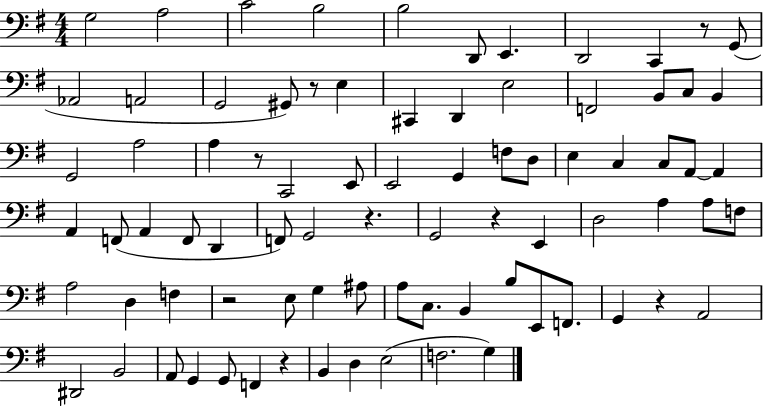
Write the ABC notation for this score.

X:1
T:
M:4/4
L:1/8
K:G clef=bass
G,4 A,4 | C4 B,4 | B,4 D,, E,,3 | D,,4 C,,2 z (G,, |
_A,,4 =A,,4 | G,,4 ^G,,) z E,2 | ^C,,2 D,,2 E,4 | =F,,4 B,, C, B,,2 |
G,,4 A,4 | A,2 z C,,4 E,, | E,,4 G,,2 =F, D, | E,2 C,2 C, A,,- A,,2 |
A,,2 (=F,, A,,2 =F,, D,,2 | =F,,) G,,4 z3 | G,,4 z2 E,,2 | D,4 A,2 A, =F, |
A,4 D,2 =F,2 | z4 E, G,2 ^A, | A, C,3/2 B,,2 B, E,, =F,,3/2 | G,,2 z2 A,,4 |
^D,,4 B,,4 | A,, G,,2 G,, =F,,2 z2 | B,,2 D,2 (E,4 | =F,6 G,2) |]